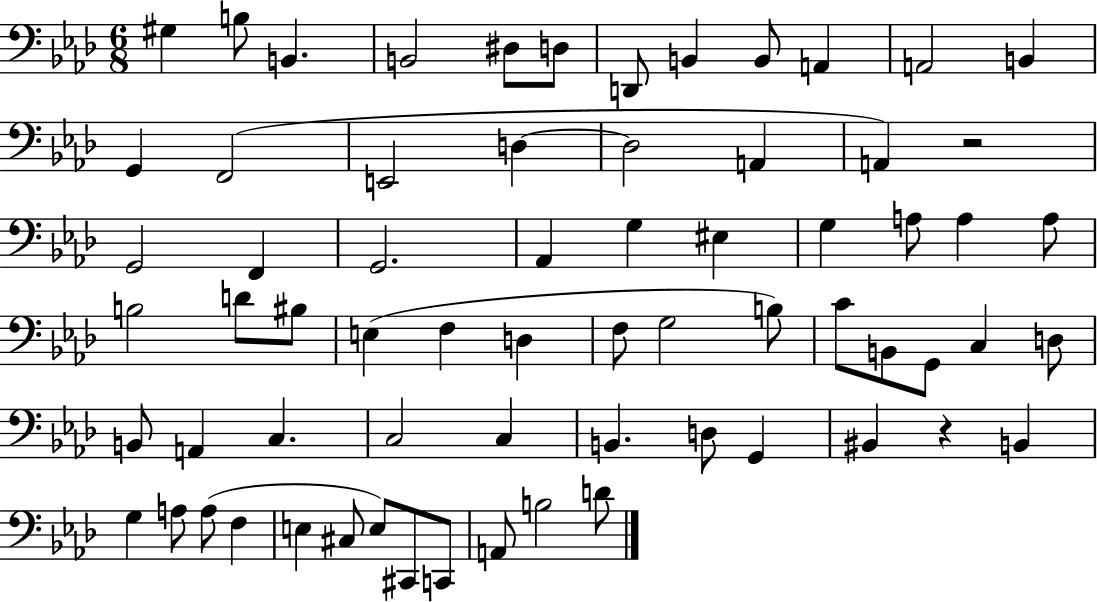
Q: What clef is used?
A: bass